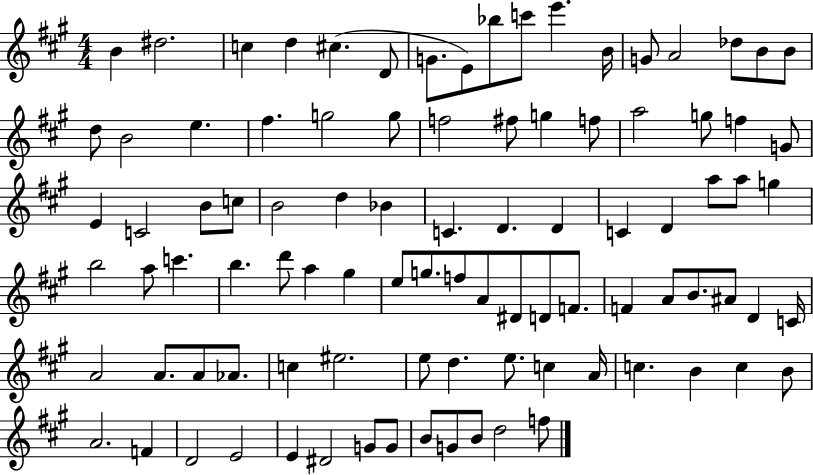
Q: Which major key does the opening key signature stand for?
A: A major